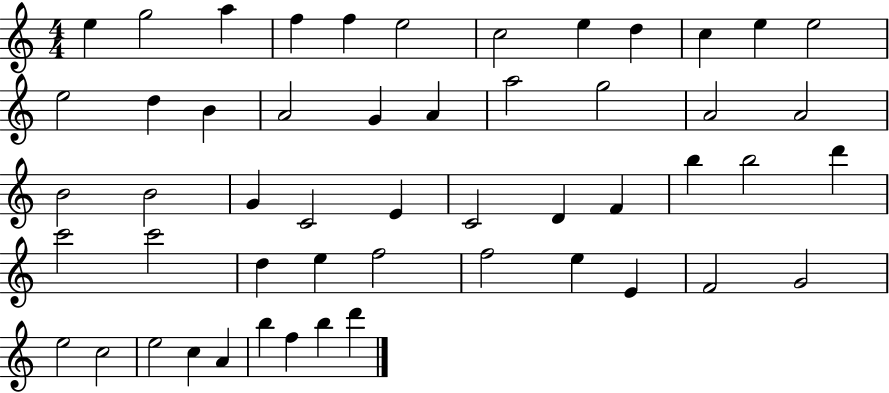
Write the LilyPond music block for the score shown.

{
  \clef treble
  \numericTimeSignature
  \time 4/4
  \key c \major
  e''4 g''2 a''4 | f''4 f''4 e''2 | c''2 e''4 d''4 | c''4 e''4 e''2 | \break e''2 d''4 b'4 | a'2 g'4 a'4 | a''2 g''2 | a'2 a'2 | \break b'2 b'2 | g'4 c'2 e'4 | c'2 d'4 f'4 | b''4 b''2 d'''4 | \break c'''2 c'''2 | d''4 e''4 f''2 | f''2 e''4 e'4 | f'2 g'2 | \break e''2 c''2 | e''2 c''4 a'4 | b''4 f''4 b''4 d'''4 | \bar "|."
}